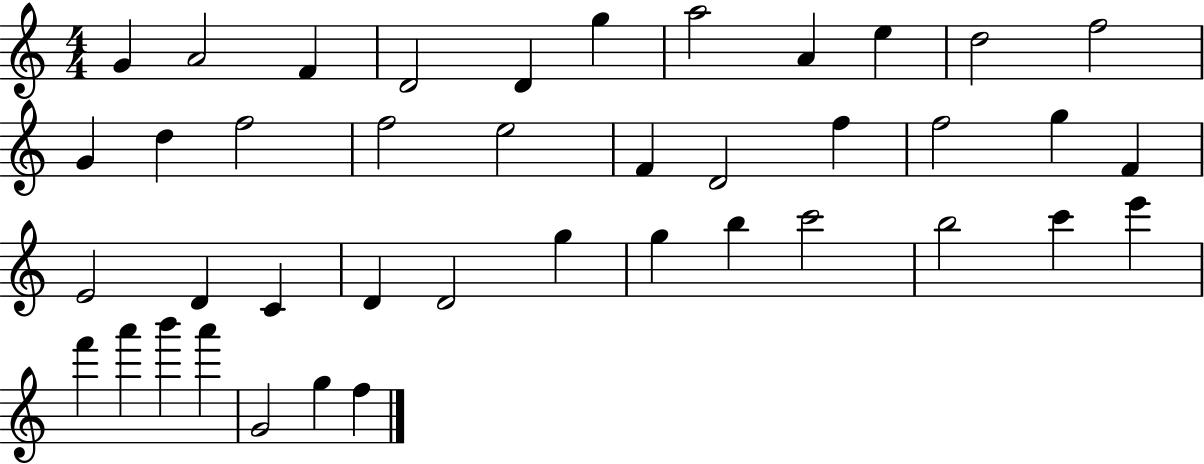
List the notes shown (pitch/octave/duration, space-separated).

G4/q A4/h F4/q D4/h D4/q G5/q A5/h A4/q E5/q D5/h F5/h G4/q D5/q F5/h F5/h E5/h F4/q D4/h F5/q F5/h G5/q F4/q E4/h D4/q C4/q D4/q D4/h G5/q G5/q B5/q C6/h B5/h C6/q E6/q F6/q A6/q B6/q A6/q G4/h G5/q F5/q